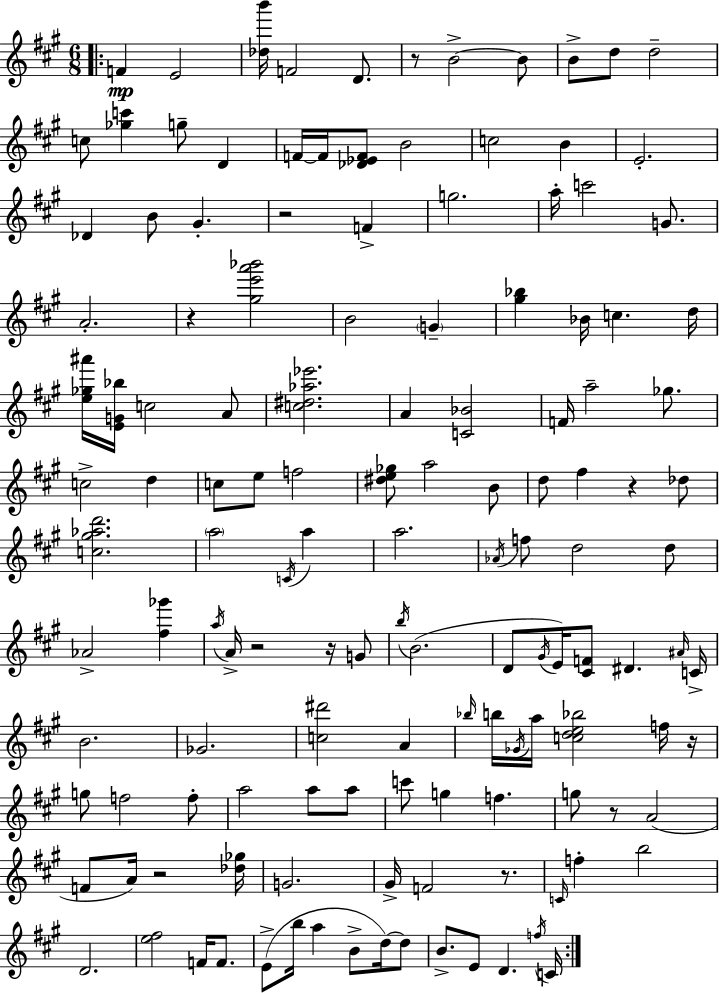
{
  \clef treble
  \numericTimeSignature
  \time 6/8
  \key a \major
  \repeat volta 2 { \bar ".|:" f'4\mp e'2 | <des'' b'''>16 f'2 d'8. | r8 b'2->~ b'8 | b'8-> d''8 d''2-- | \break c''8 <ges'' c'''>4 g''8-- d'4 | f'16~ f'16 <des' ees' f'>8 b'2 | c''2 b'4 | e'2.-. | \break des'4 b'8 gis'4.-. | r2 f'4-> | g''2. | a''16-. c'''2 g'8. | \break a'2.-. | r4 <gis'' e''' a''' bes'''>2 | b'2 \parenthesize g'4-- | <gis'' bes''>4 bes'16 c''4. d''16 | \break <e'' ges'' ais'''>16 <e' g' bes''>16 c''2 a'8 | <c'' dis'' aes'' ees'''>2. | a'4 <c' bes'>2 | f'16 a''2-- ges''8. | \break c''2-> d''4 | c''8 e''8 f''2 | <dis'' e'' ges''>8 a''2 b'8 | d''8 fis''4 r4 des''8 | \break <c'' gis'' aes'' d'''>2. | \parenthesize a''2 \acciaccatura { c'16 } a''4 | a''2. | \acciaccatura { aes'16 } f''8 d''2 d''8 | \break aes'2-> <fis'' ges'''>4 | \acciaccatura { a''16 } a'16-> r2 r16 g'8 | \acciaccatura { b''16 }( b'2. | d'8 \acciaccatura { gis'16 }) e'16 <cis' f'>8 dis'4. \grace { ais'16 } c'16-> | \break b'2. | ges'2. | <c'' dis'''>2 a'4 | \grace { bes''16 } b''16 \acciaccatura { ges'16 } a''16 <c'' d'' e'' bes''>2 f''16 r16 | \break g''8 f''2 f''8-. | a''2 a''8 a''8 | c'''8 g''4 f''4. | g''8 r8 a'2( | \break f'8 a'16) r2 <des'' ges''>16 | g'2. | gis'16-> f'2 r8. | \grace { c'16 } f''4-. b''2 | \break d'2. | <e'' fis''>2 f'16 f'8. | e'8->( b''16 a''4 b'8-> d''16~) d''8 | b'8.-> e'8 d'4. \acciaccatura { f''16 } c'16 | \break }
}